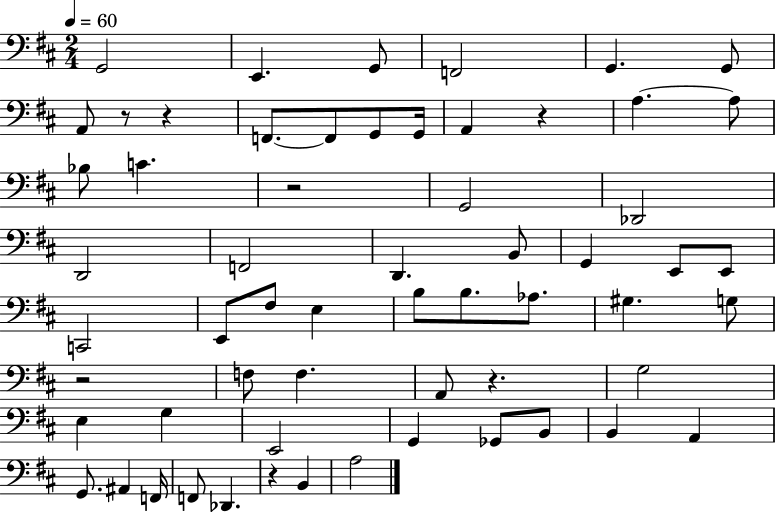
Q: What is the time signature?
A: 2/4